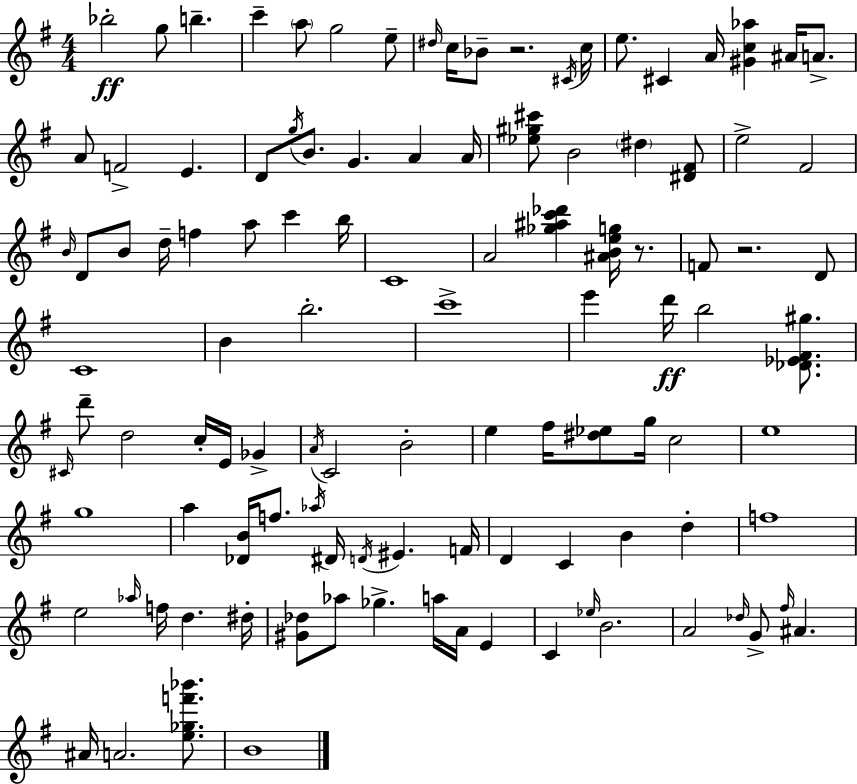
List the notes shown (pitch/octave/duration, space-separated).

Bb5/h G5/e B5/q. C6/q A5/e G5/h E5/e {D#5/s} C5/s Bb4/e R/h. {C#4/s} C5/s E5/e. C#4/q A4/s [G#4,C5,Ab5]/q A#4/s A4/e. A4/e F4/h E4/q. D4/e {G5/s} B4/e. G4/q. A4/q A4/s [Eb5,G#5,C#6]/e B4/h D#5/q [D#4,F#4]/e E5/h F#4/h {B4/s} D4/e B4/e D5/s F5/q A5/e C6/q B5/s C4/w A4/h [Gb5,A#5,C6,Db6]/q [A#4,B4,E5,G5]/s R/e. F4/e R/h. D4/e C4/w B4/q B5/h. C6/w E6/q D6/s B5/h [Db4,Eb4,F#4,G#5]/e. {C#4/s} D6/e D5/h C5/s E4/s Gb4/q {A4/s} C4/h B4/h E5/q F#5/s [D#5,Eb5]/e G5/s C5/h E5/w G5/w A5/q [Db4,B4]/s F5/e. {Ab5/s} D#4/s {D4/s} E#4/q. F4/s D4/q C4/q B4/q D5/q F5/w E5/h {Ab5/s} F5/s D5/q. D#5/s [G#4,Db5]/e Ab5/e Gb5/q. A5/s A4/s E4/q C4/q {Eb5/s} B4/h. A4/h {Db5/s} G4/e {F#5/s} A#4/q. A#4/s A4/h. [E5,Gb5,F6,Bb6]/e. B4/w